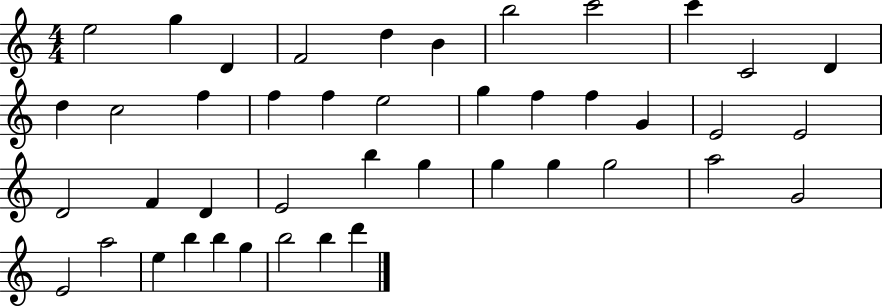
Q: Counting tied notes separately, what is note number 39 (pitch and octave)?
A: B5